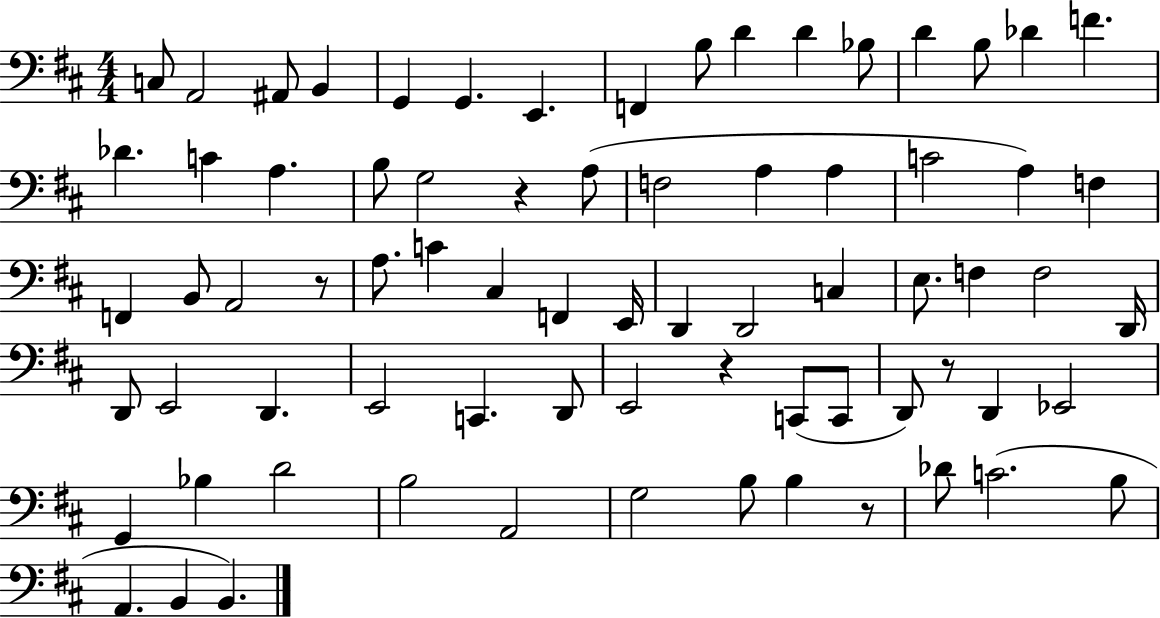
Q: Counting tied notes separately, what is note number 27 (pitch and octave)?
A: A3